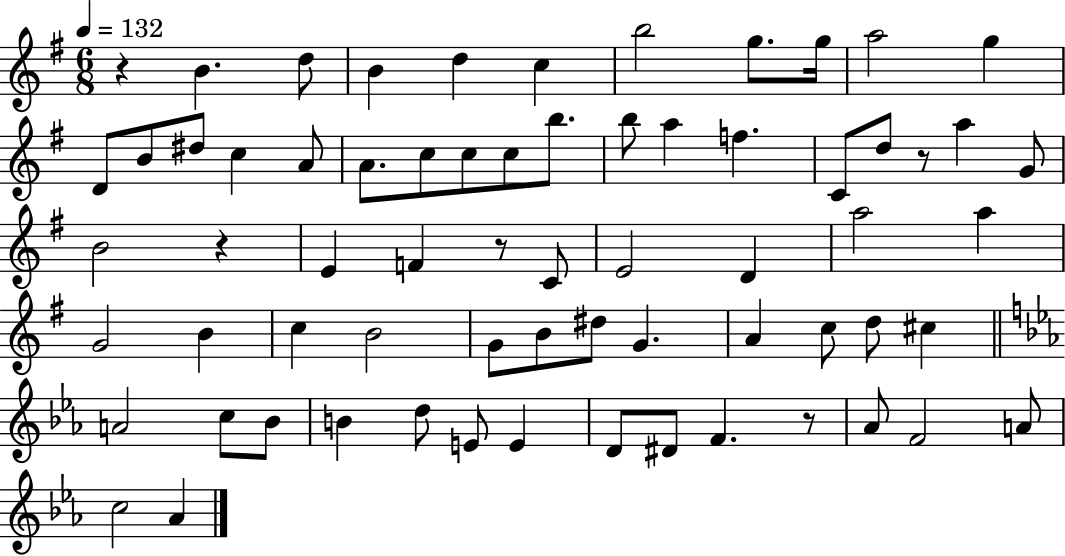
{
  \clef treble
  \numericTimeSignature
  \time 6/8
  \key g \major
  \tempo 4 = 132
  r4 b'4. d''8 | b'4 d''4 c''4 | b''2 g''8. g''16 | a''2 g''4 | \break d'8 b'8 dis''8 c''4 a'8 | a'8. c''8 c''8 c''8 b''8. | b''8 a''4 f''4. | c'8 d''8 r8 a''4 g'8 | \break b'2 r4 | e'4 f'4 r8 c'8 | e'2 d'4 | a''2 a''4 | \break g'2 b'4 | c''4 b'2 | g'8 b'8 dis''8 g'4. | a'4 c''8 d''8 cis''4 | \break \bar "||" \break \key ees \major a'2 c''8 bes'8 | b'4 d''8 e'8 e'4 | d'8 dis'8 f'4. r8 | aes'8 f'2 a'8 | \break c''2 aes'4 | \bar "|."
}